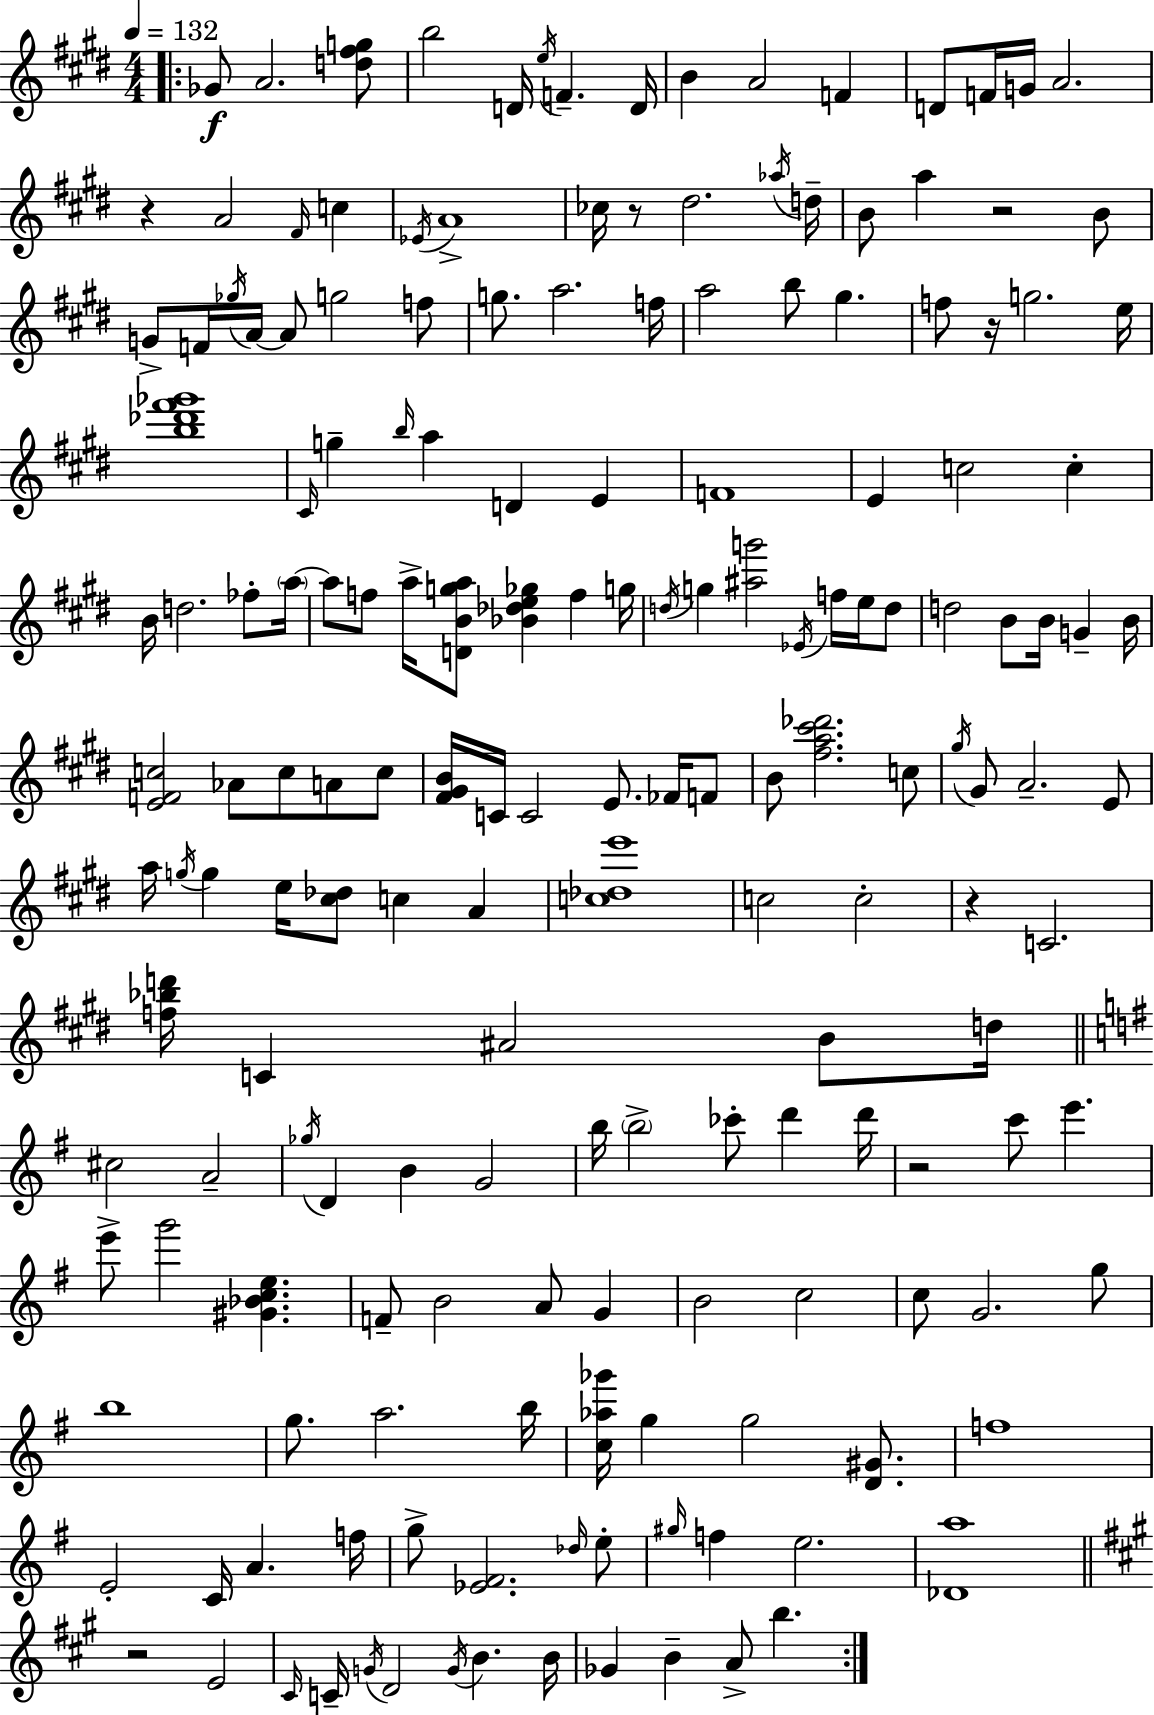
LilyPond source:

{
  \clef treble
  \numericTimeSignature
  \time 4/4
  \key e \major
  \tempo 4 = 132
  \repeat volta 2 { \bar ".|:" ges'8\f a'2. <d'' fis'' g''>8 | b''2 d'16 \acciaccatura { e''16 } f'4.-- d'16 | b'4 a'2 f'4 | d'8 f'16 g'16 a'2. | \break r4 a'2 \grace { fis'16 } c''4 | \acciaccatura { ees'16 } a'1-> | ces''16 r8 dis''2. \acciaccatura { aes''16 } d''16-- | b'8 a''4 r2 b'8 | \break g'8-> f'16 \acciaccatura { ges''16 } a'16~ a'8 g''2 f''8 | g''8. a''2. f''16 | a''2 b''8 gis''4. | f''8 r16 g''2. e''16 | \break <b'' des''' fis''' ges'''>1 | \grace { cis'16 } g''4-- \grace { b''16 } a''4 d'4 e'4 | f'1 | e'4 c''2 c''4-. | \break b'16 d''2. fes''8-. \parenthesize a''16~ | a''8 f''8 a''16-> <d' b' g'' a''>8 <bes' des'' e'' ges''>4 f''4 g''16 | \acciaccatura { d''16 } g''4 <ais'' g'''>2 \acciaccatura { ees'16 } f''16 e''16 d''8 | d''2 b'8 b'16 g'4-- b'16 | \break <e' f' c''>2 aes'8 c''8 a'8 c''8 | <fis' gis' b'>16 c'16 c'2 e'8. fes'16 f'8 | b'8 <fis'' a'' cis''' des'''>2. c''8 | \acciaccatura { gis''16 } gis'8 a'2.-- e'8 | \break a''16 \acciaccatura { g''16 } g''4 e''16 <cis'' des''>8 c''4 a'4 | <c'' des'' e'''>1 | c''2 c''2-. | r4 c'2. | \break <f'' bes'' d'''>16 c'4 ais'2 b'8 d''16 | \bar "||" \break \key g \major cis''2 a'2-- | \acciaccatura { ges''16 } d'4 b'4 g'2 | b''16 \parenthesize b''2-> ces'''8-. d'''4 d'''16 | r2 c'''8 e'''4. | \break e'''8-> g'''2 <gis' bes' c'' e''>4. | f'8-- b'2 a'8 g'4 | b'2 c''2 | c''8 g'2. g''8 | \break b''1 | g''8. a''2. b''16 | <c'' aes'' ges'''>16 g''4 g''2 <d' gis'>8. | f''1 | \break e'2-. c'16 a'4. f''16 | g''8-> <ees' fis'>2. \grace { des''16 } e''8-. | \grace { gis''16 } f''4 e''2. | <des' a''>1 | \break \bar "||" \break \key a \major r2 e'2 | \grace { cis'16 } c'16-- \acciaccatura { g'16 } d'2 \acciaccatura { g'16 } b'4. b'16 | ges'4 b'4-- a'8-> b''4. | }
}